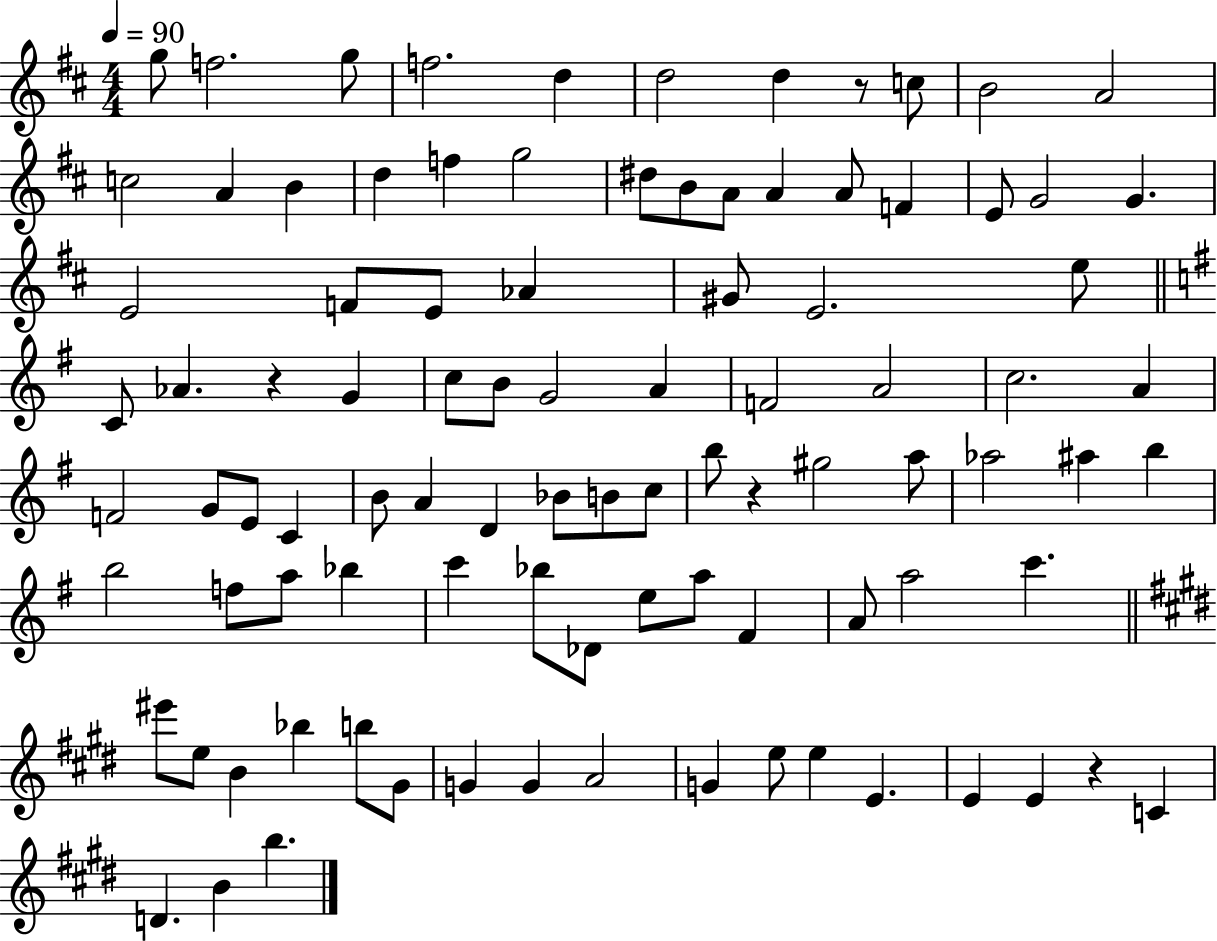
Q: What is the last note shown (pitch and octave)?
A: B5